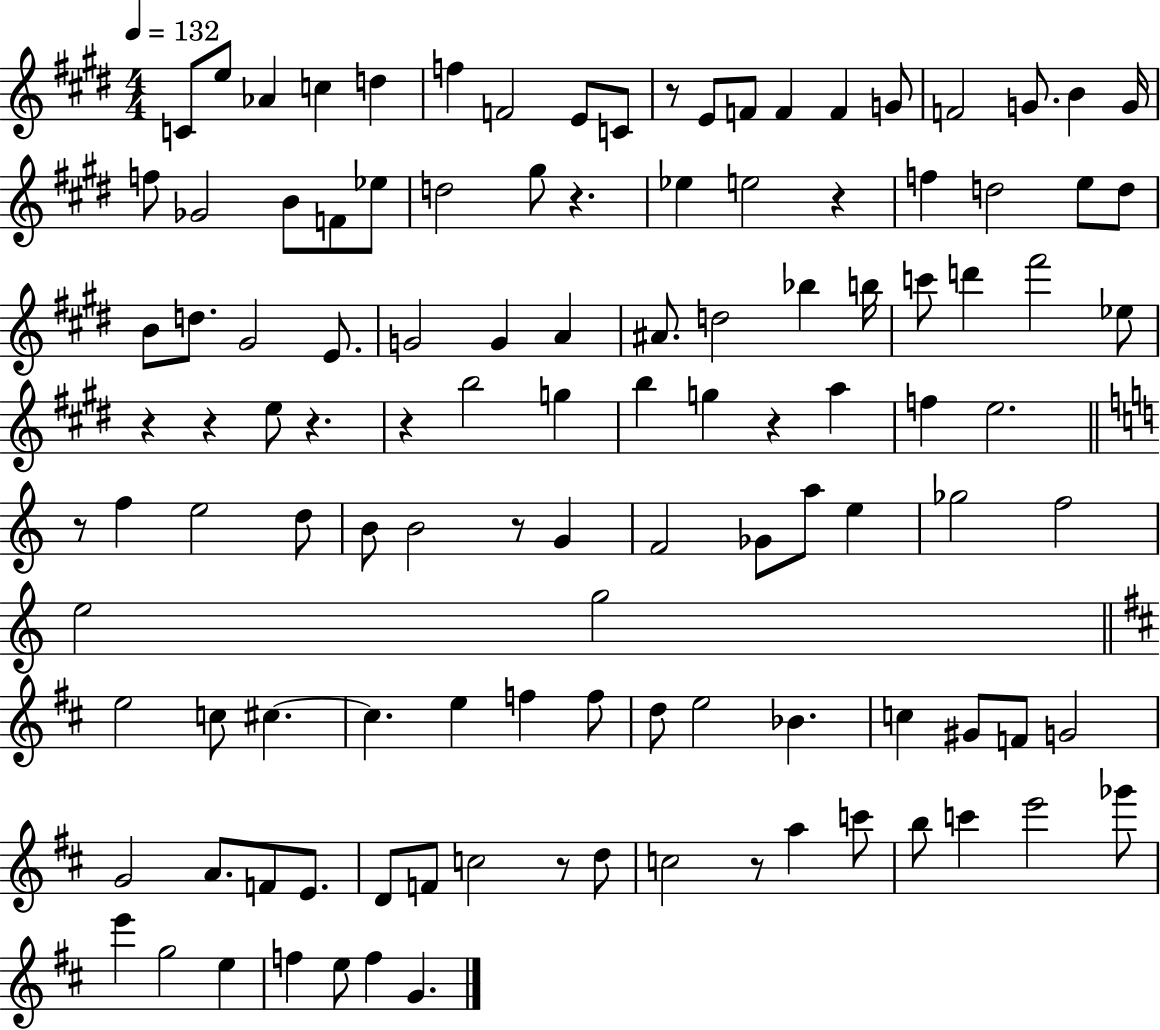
{
  \clef treble
  \numericTimeSignature
  \time 4/4
  \key e \major
  \tempo 4 = 132
  c'8 e''8 aes'4 c''4 d''4 | f''4 f'2 e'8 c'8 | r8 e'8 f'8 f'4 f'4 g'8 | f'2 g'8. b'4 g'16 | \break f''8 ges'2 b'8 f'8 ees''8 | d''2 gis''8 r4. | ees''4 e''2 r4 | f''4 d''2 e''8 d''8 | \break b'8 d''8. gis'2 e'8. | g'2 g'4 a'4 | ais'8. d''2 bes''4 b''16 | c'''8 d'''4 fis'''2 ees''8 | \break r4 r4 e''8 r4. | r4 b''2 g''4 | b''4 g''4 r4 a''4 | f''4 e''2. | \break \bar "||" \break \key c \major r8 f''4 e''2 d''8 | b'8 b'2 r8 g'4 | f'2 ges'8 a''8 e''4 | ges''2 f''2 | \break e''2 g''2 | \bar "||" \break \key b \minor e''2 c''8 cis''4.~ | cis''4. e''4 f''4 f''8 | d''8 e''2 bes'4. | c''4 gis'8 f'8 g'2 | \break g'2 a'8. f'8 e'8. | d'8 f'8 c''2 r8 d''8 | c''2 r8 a''4 c'''8 | b''8 c'''4 e'''2 ges'''8 | \break e'''4 g''2 e''4 | f''4 e''8 f''4 g'4. | \bar "|."
}